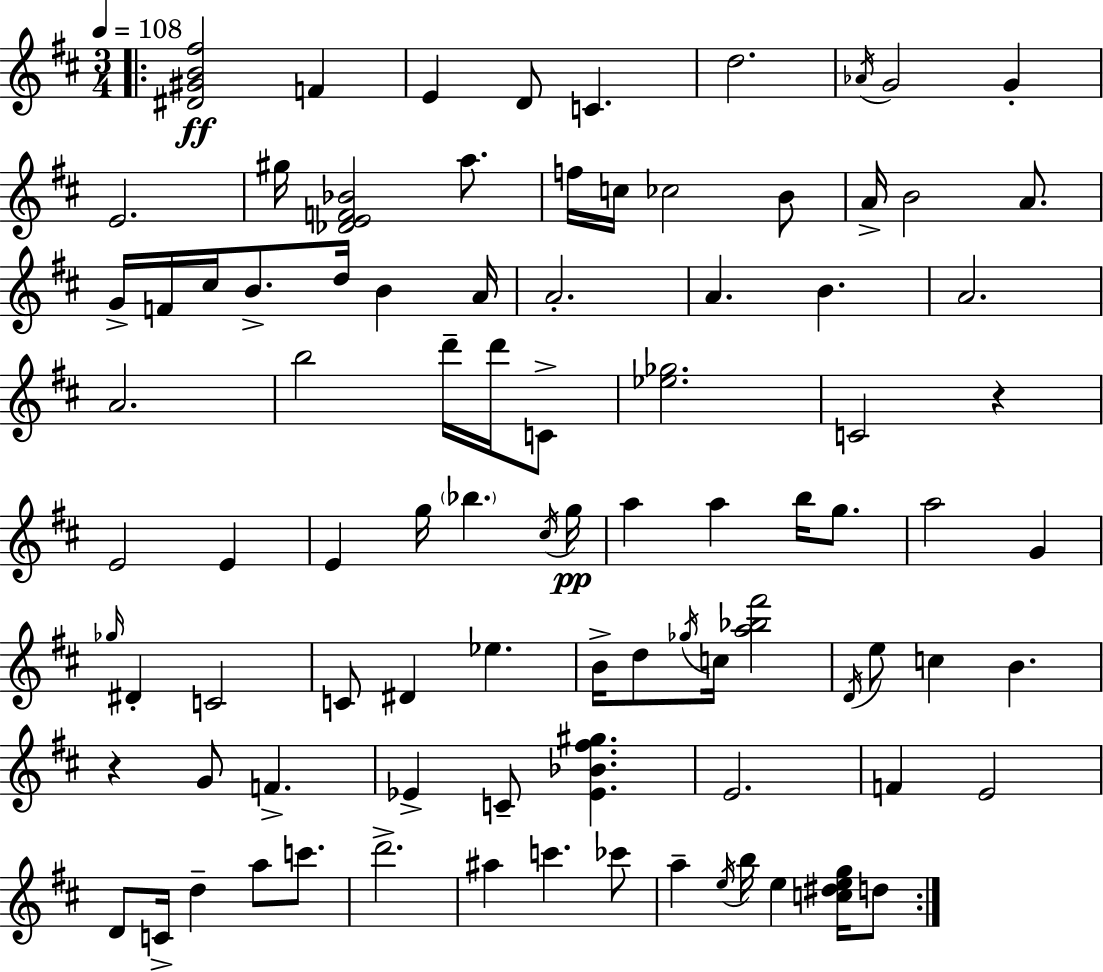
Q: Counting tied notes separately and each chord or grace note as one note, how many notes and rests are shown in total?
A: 91